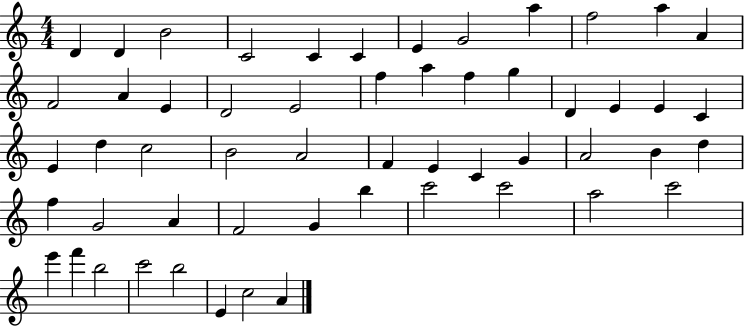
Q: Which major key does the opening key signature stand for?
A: C major